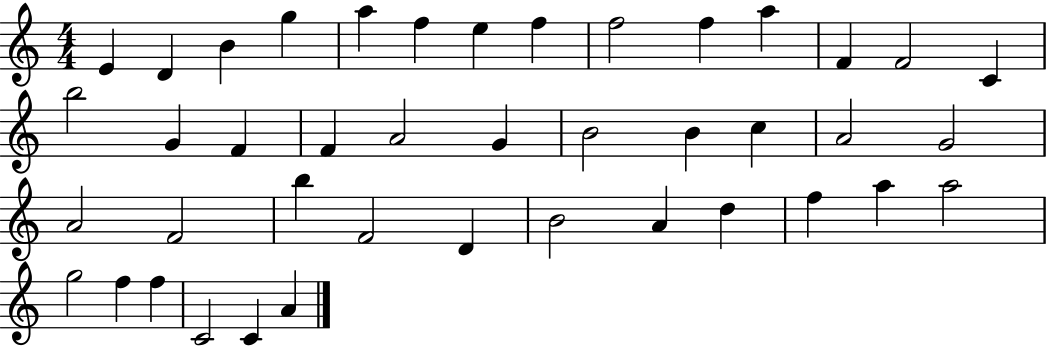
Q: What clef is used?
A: treble